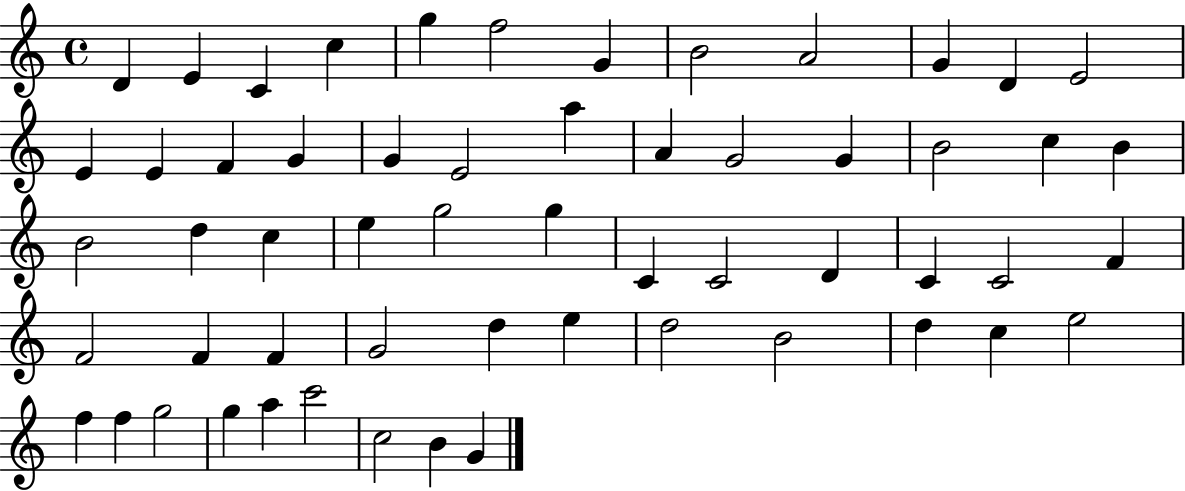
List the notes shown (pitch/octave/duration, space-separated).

D4/q E4/q C4/q C5/q G5/q F5/h G4/q B4/h A4/h G4/q D4/q E4/h E4/q E4/q F4/q G4/q G4/q E4/h A5/q A4/q G4/h G4/q B4/h C5/q B4/q B4/h D5/q C5/q E5/q G5/h G5/q C4/q C4/h D4/q C4/q C4/h F4/q F4/h F4/q F4/q G4/h D5/q E5/q D5/h B4/h D5/q C5/q E5/h F5/q F5/q G5/h G5/q A5/q C6/h C5/h B4/q G4/q